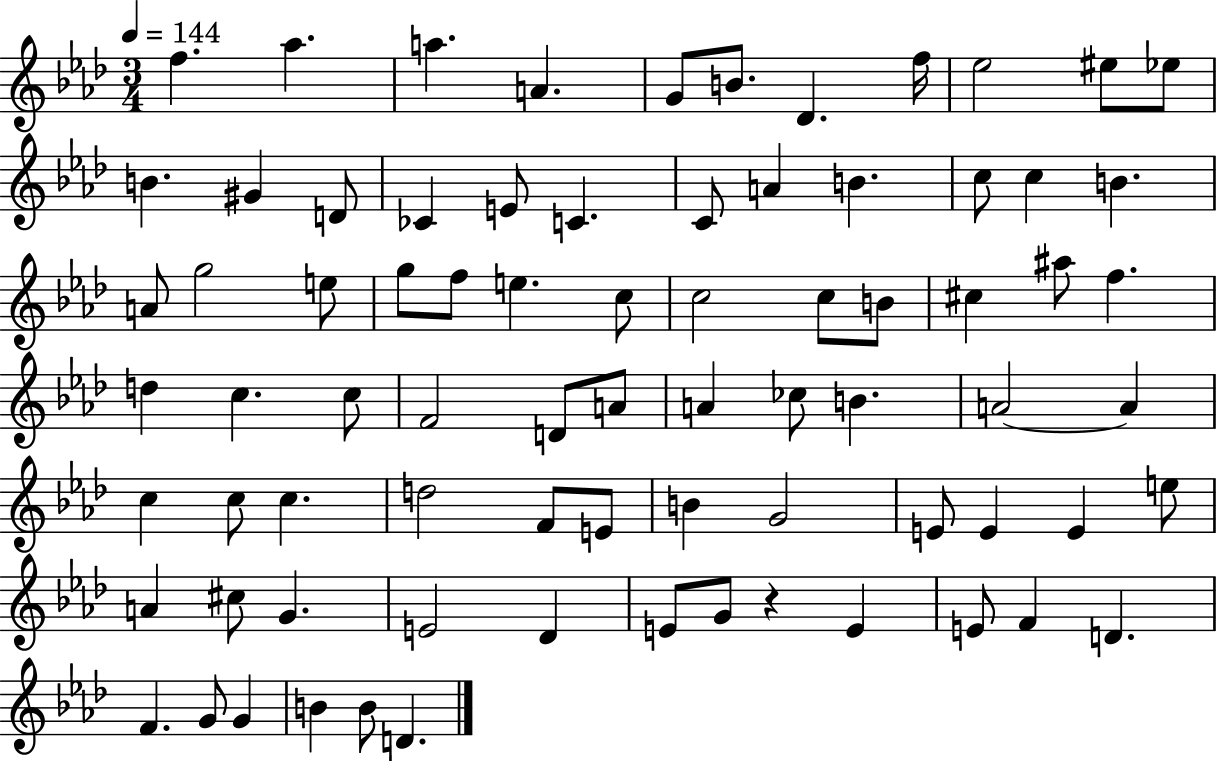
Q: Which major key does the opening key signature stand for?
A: Ab major